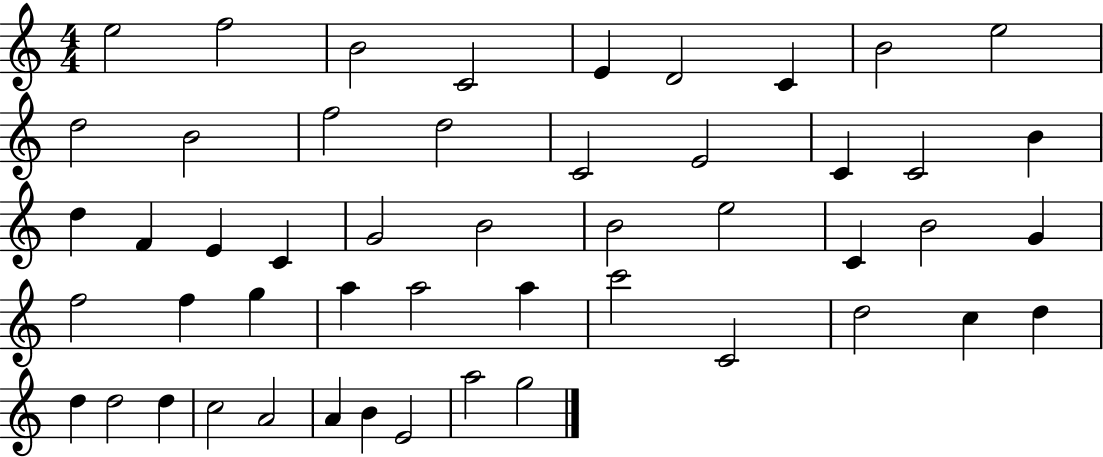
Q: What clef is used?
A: treble